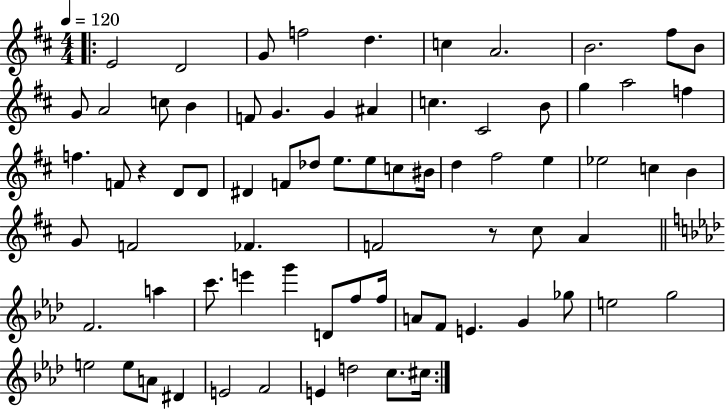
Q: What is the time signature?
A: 4/4